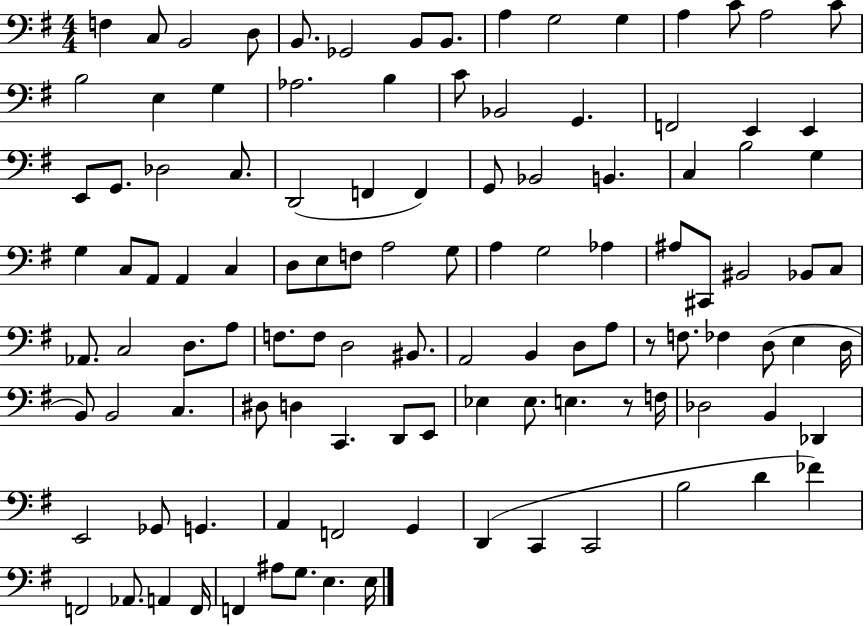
X:1
T:
M:4/4
L:1/8
K:G clef=bass
=F,2 C, B,,4 D, | B,,3/2 _G,,4 B,, B,,3/2 | A,2 G,4 G,2 | A,2 C A,4 C |
B,4 E,2 G,2 | _A,6 B,2 | C _B,,4 G,,3 | =F,,4 E,,2 E,,2 |
E,, G,,3/2 _D,4 C,3/2 | (D,,4 =F,,2 =F,,2) | G,, _B,,4 =B,,3 | C,2 B,4 G,2 |
G,2 C, A,, A,,2 C,2 | D, E, =F, A,4 G, | A,2 G,4 _A,2 | ^A, ^C,, ^B,,4 _B,, =C, |
_A,,3/2 C,4 D,3/2 =A, | =F,3/2 =F, D,4 ^B,,3/2 | A,,4 B,,2 D, A, | z =F,3/2 _F,2 (D, E,2 D,/2 |
B,,) B,,4 C,3 | ^D, =D,2 C,,3 =D,, E,, | _E,2 _E,3/2 =E,3 z =F,/2 | _D,4 B,,2 _D,,2 |
E,,4 _G,, =G,,3 | A,,2 =F,,4 G,,2 | (D,,2 C,,2 C,,4 | B,4 D2 _F2) |
=F,,4 _A,,3/2 =A,,2 =F,,/2 | =F,,2 ^A, G,3/2 E,3 E,/2 |]